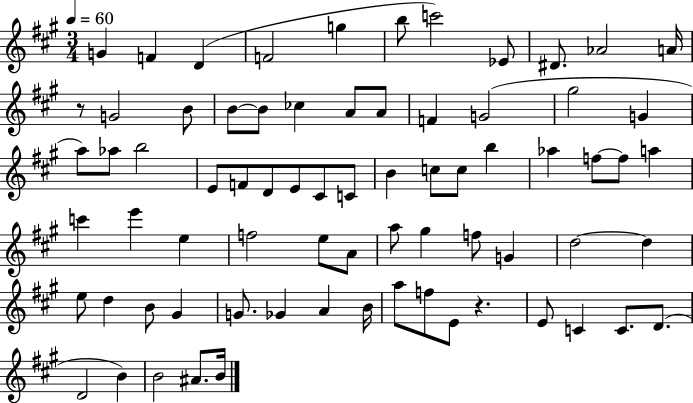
{
  \clef treble
  \numericTimeSignature
  \time 3/4
  \key a \major
  \tempo 4 = 60
  g'4 f'4 d'4( | f'2 g''4 | b''8 c'''2) ees'8 | dis'8. aes'2 a'16 | \break r8 g'2 b'8 | b'8~ b'8 ces''4 a'8 a'8 | f'4 g'2( | gis''2 g'4 | \break a''8) aes''8 b''2 | e'8 f'8 d'8 e'8 cis'8 c'8 | b'4 c''8 c''8 b''4 | aes''4 f''8~ f''8 a''4 | \break c'''4 e'''4 e''4 | f''2 e''8 a'8 | a''8 gis''4 f''8 g'4 | d''2~ d''4 | \break e''8 d''4 b'8 gis'4 | g'8. ges'4 a'4 b'16 | a''8 f''8 e'8 r4. | e'8 c'4 c'8. d'8.( | \break d'2 b'4) | b'2 ais'8. b'16 | \bar "|."
}